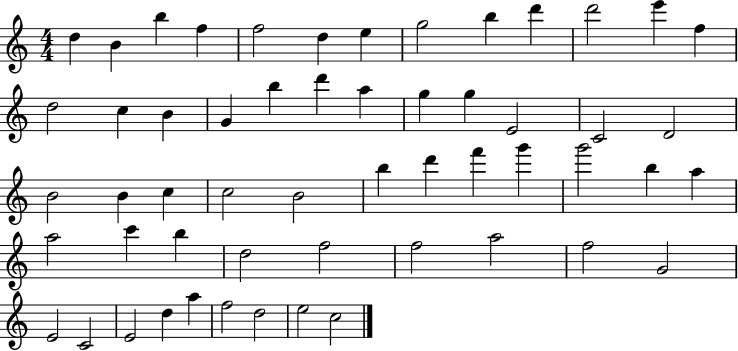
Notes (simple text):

D5/q B4/q B5/q F5/q F5/h D5/q E5/q G5/h B5/q D6/q D6/h E6/q F5/q D5/h C5/q B4/q G4/q B5/q D6/q A5/q G5/q G5/q E4/h C4/h D4/h B4/h B4/q C5/q C5/h B4/h B5/q D6/q F6/q G6/q G6/h B5/q A5/q A5/h C6/q B5/q D5/h F5/h F5/h A5/h F5/h G4/h E4/h C4/h E4/h D5/q A5/q F5/h D5/h E5/h C5/h